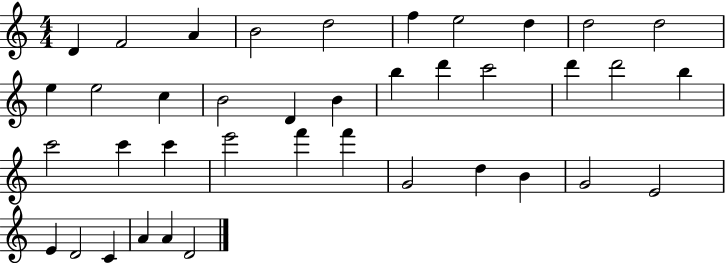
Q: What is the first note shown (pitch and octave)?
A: D4